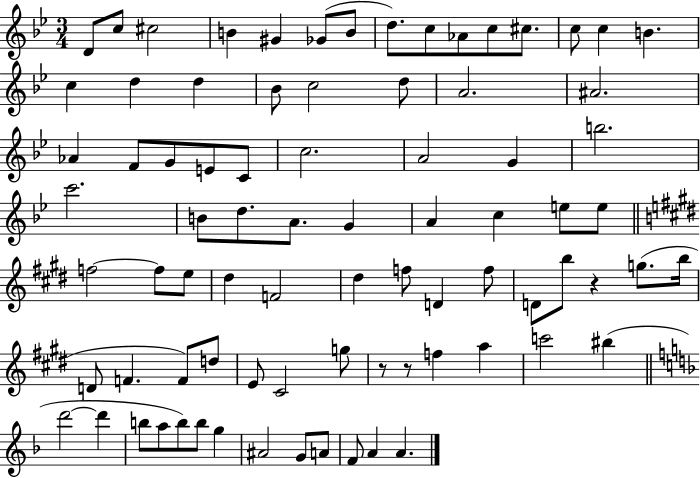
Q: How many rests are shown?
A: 3